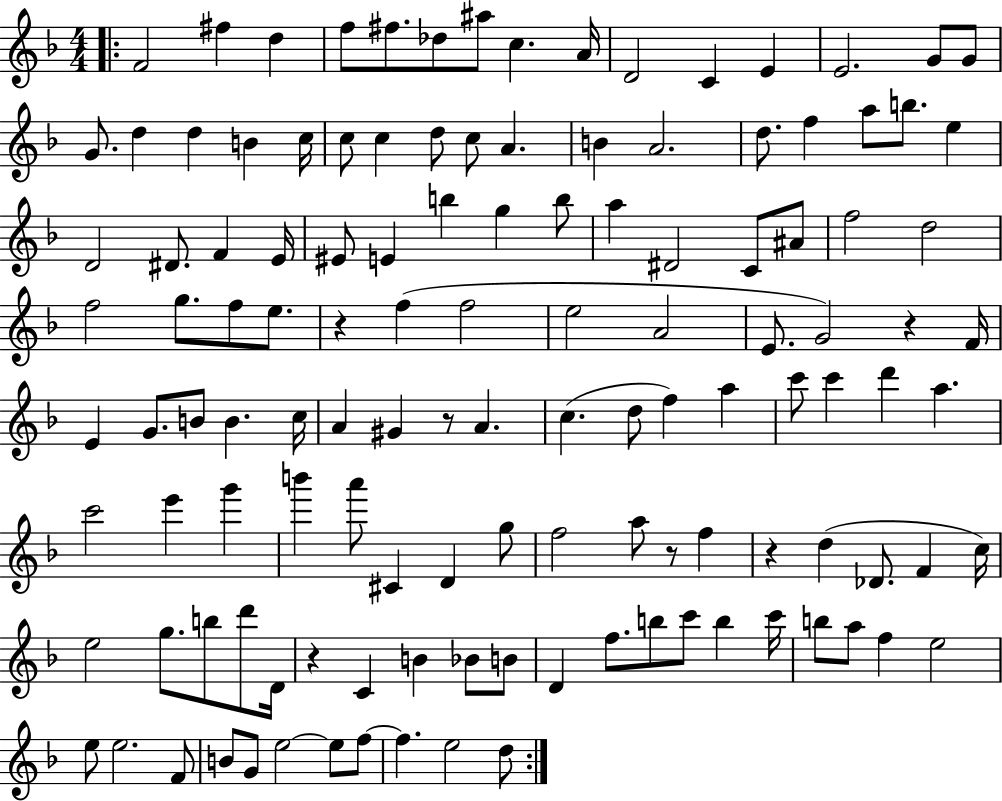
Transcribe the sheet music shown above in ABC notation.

X:1
T:
M:4/4
L:1/8
K:F
|: F4 ^f2 d2 | f ^f3/2 _d ^a c3 =A/2 | D4 C2 E2 | E6 G G |
G3/2 d2 d2 =B2 c/2 | c c2 d c A3 | =B2 A6 | d3/2 f2 a =b3/2 e2 |
D4 ^D3/2 F2 E/2 | ^E =E2 =b2 g2 =b | a2 ^D4 C ^A | f4 d4 |
f4 g3/2 f e3/2 | z2 (f2 f4 | e4 A4 | E3/2 G4) z2 F/2 |
E2 G3/2 =B =B3 c/2 | A2 ^G2 z A3 | (c3 d f2) a2 | c' c'2 d'2 a3 |
c'4 e'2 g'2 | =b'2 a' ^C2 D2 g | f4 a z f2 | z2 (d2 _D3/2 F2 c/2) |
e4 g3/2 =b d' D/2 | z2 C2 =B2 _B =B | D2 f3/2 =b c' =b2 c'/2 | =b a f2 e4 |
e e6 F | =B G e4- e f- | f3 e4 d :|